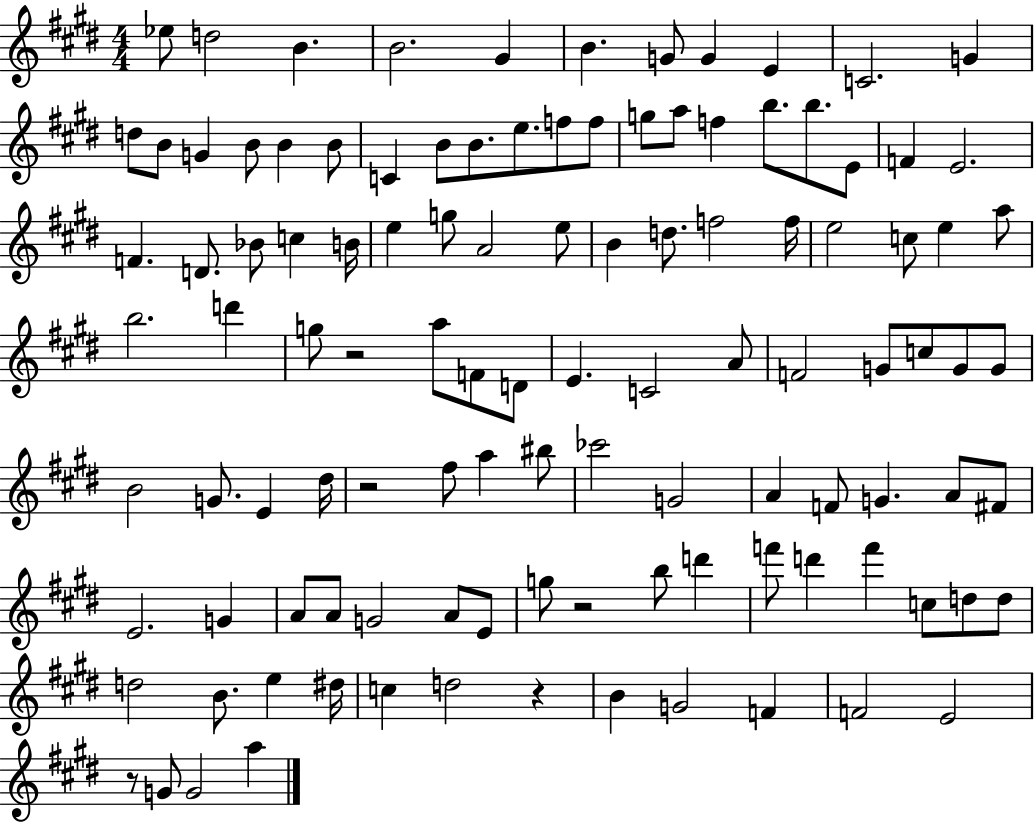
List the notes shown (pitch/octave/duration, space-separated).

Eb5/e D5/h B4/q. B4/h. G#4/q B4/q. G4/e G4/q E4/q C4/h. G4/q D5/e B4/e G4/q B4/e B4/q B4/e C4/q B4/e B4/e. E5/e. F5/e F5/e G5/e A5/e F5/q B5/e. B5/e. E4/e F4/q E4/h. F4/q. D4/e. Bb4/e C5/q B4/s E5/q G5/e A4/h E5/e B4/q D5/e. F5/h F5/s E5/h C5/e E5/q A5/e B5/h. D6/q G5/e R/h A5/e F4/e D4/e E4/q. C4/h A4/e F4/h G4/e C5/e G4/e G4/e B4/h G4/e. E4/q D#5/s R/h F#5/e A5/q B#5/e Cb6/h G4/h A4/q F4/e G4/q. A4/e F#4/e E4/h. G4/q A4/e A4/e G4/h A4/e E4/e G5/e R/h B5/e D6/q F6/e D6/q F6/q C5/e D5/e D5/e D5/h B4/e. E5/q D#5/s C5/q D5/h R/q B4/q G4/h F4/q F4/h E4/h R/e G4/e G4/h A5/q